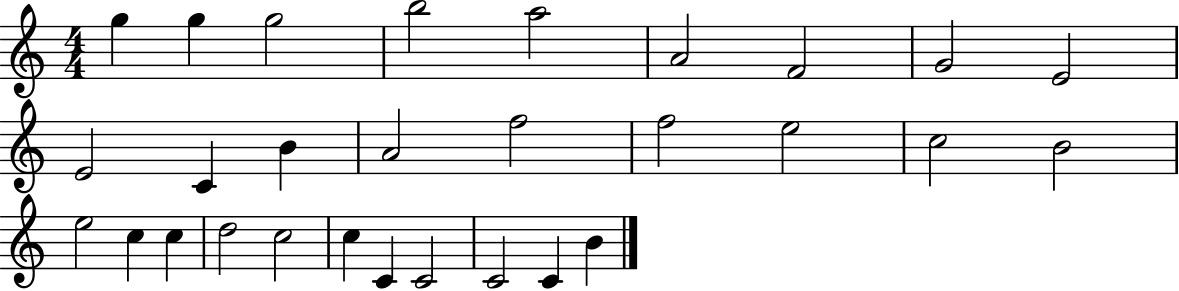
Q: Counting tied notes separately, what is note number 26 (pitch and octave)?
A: C4